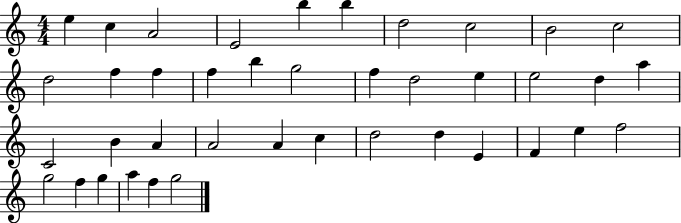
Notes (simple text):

E5/q C5/q A4/h E4/h B5/q B5/q D5/h C5/h B4/h C5/h D5/h F5/q F5/q F5/q B5/q G5/h F5/q D5/h E5/q E5/h D5/q A5/q C4/h B4/q A4/q A4/h A4/q C5/q D5/h D5/q E4/q F4/q E5/q F5/h G5/h F5/q G5/q A5/q F5/q G5/h